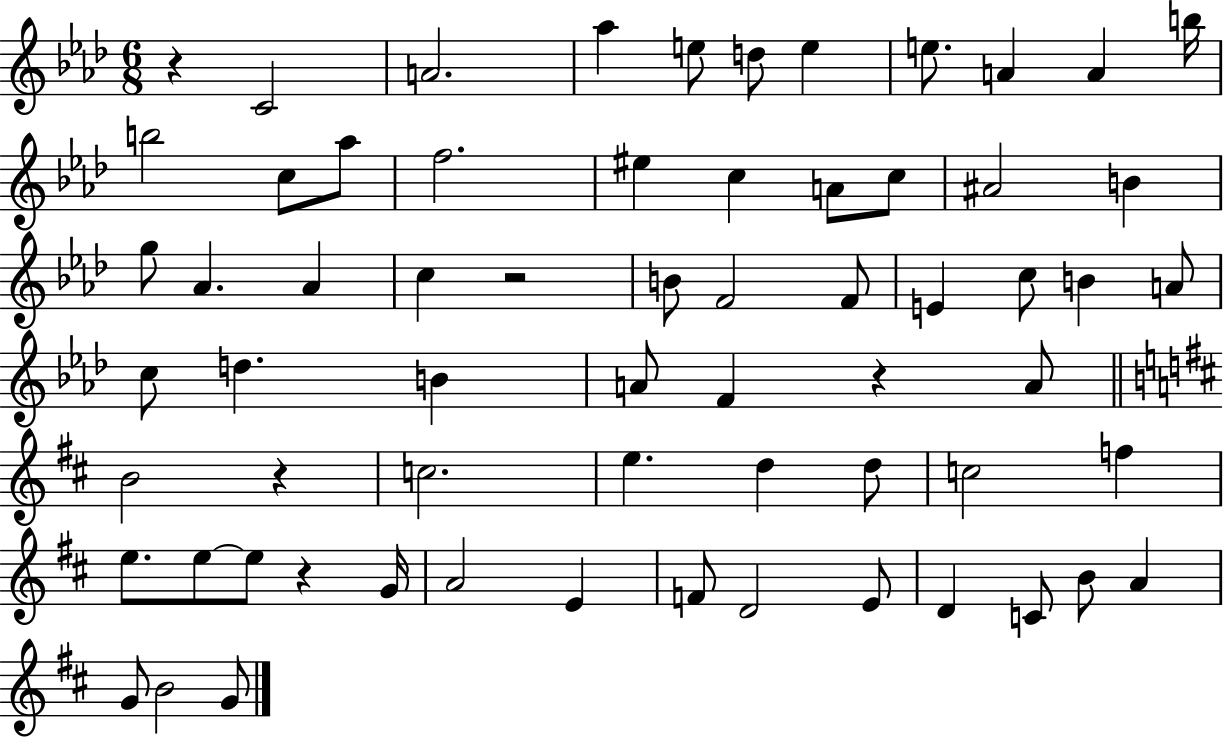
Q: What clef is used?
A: treble